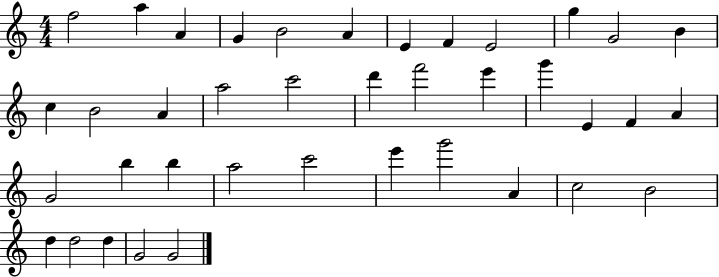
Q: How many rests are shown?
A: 0